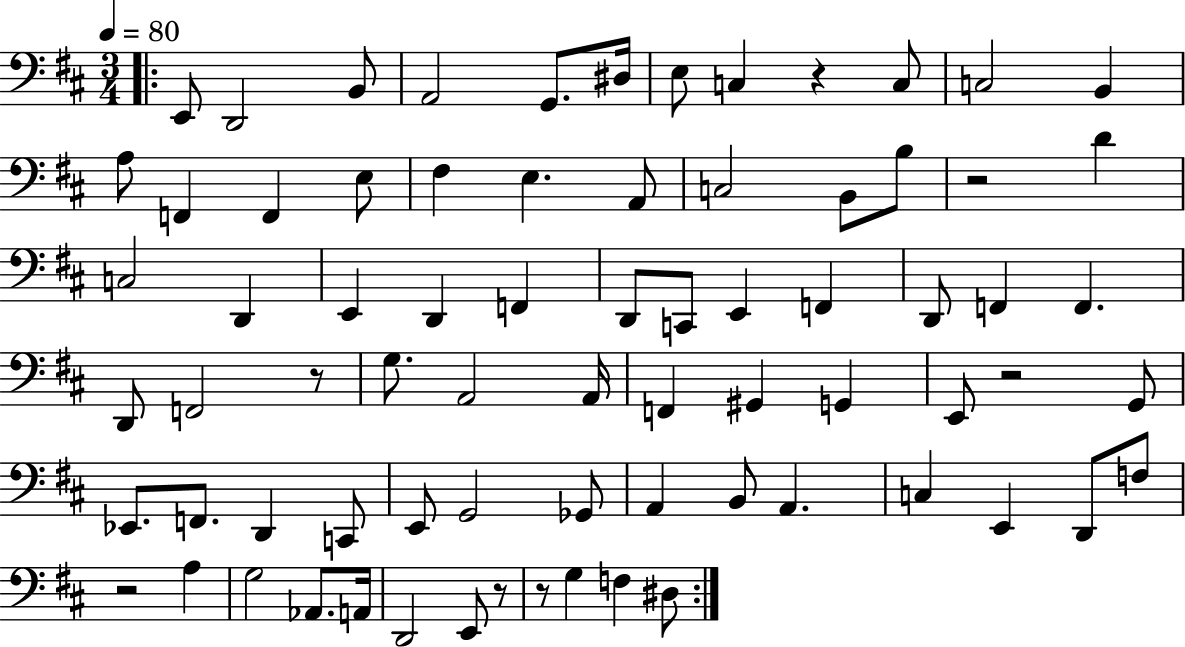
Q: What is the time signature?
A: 3/4